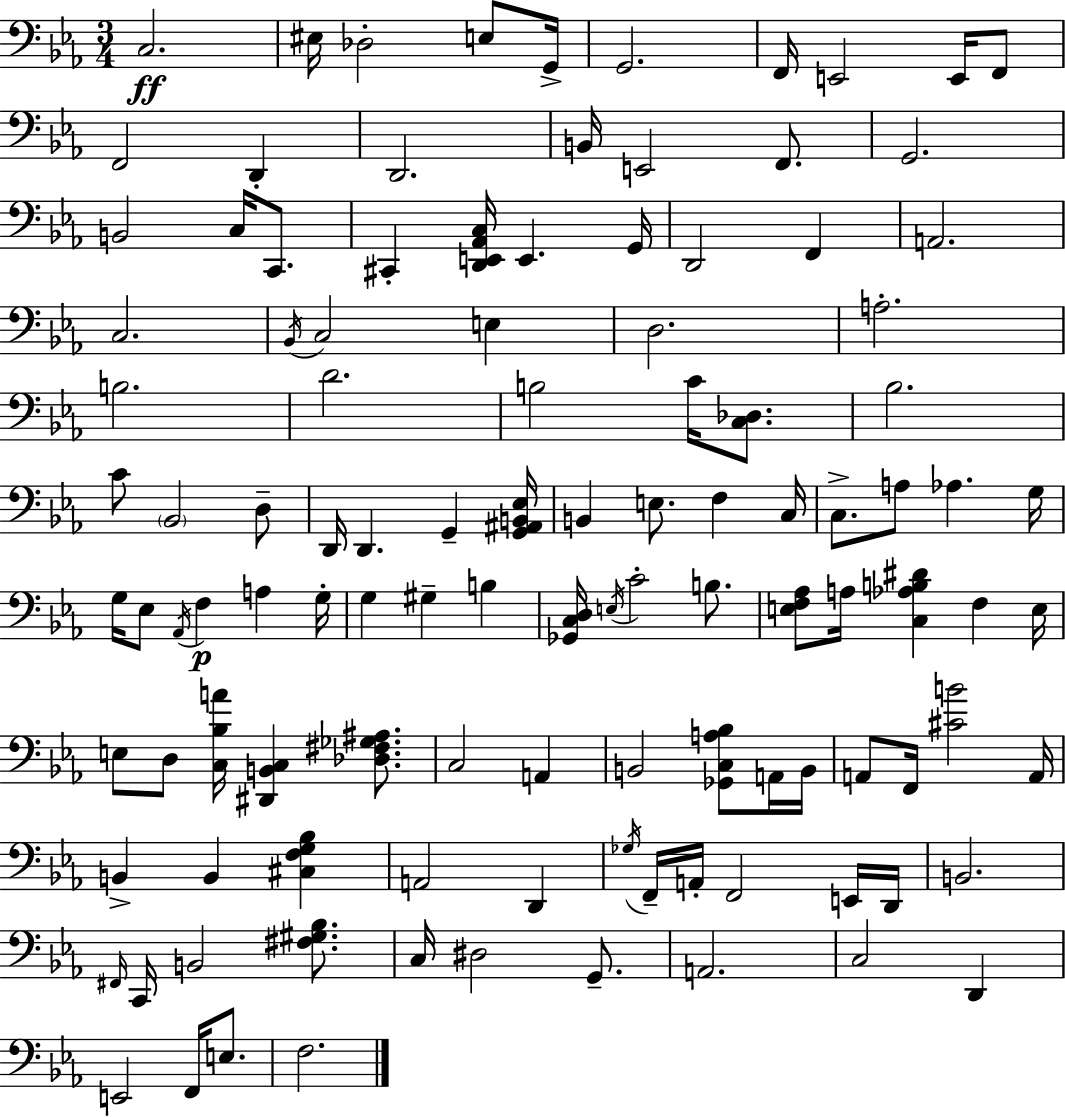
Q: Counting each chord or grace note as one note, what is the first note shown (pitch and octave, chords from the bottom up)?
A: C3